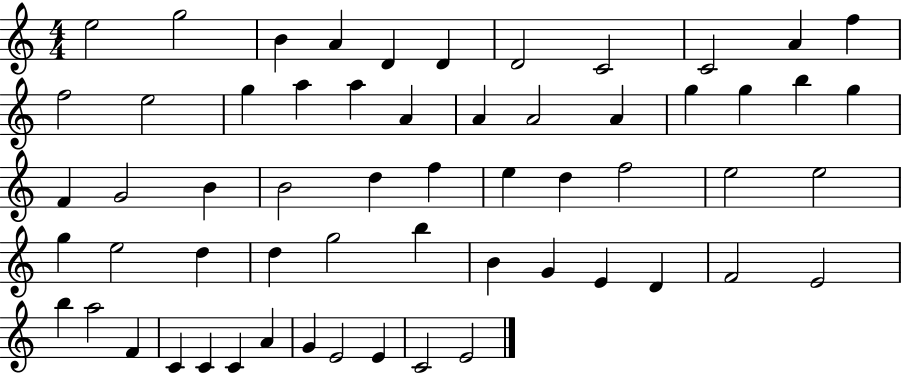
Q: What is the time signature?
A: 4/4